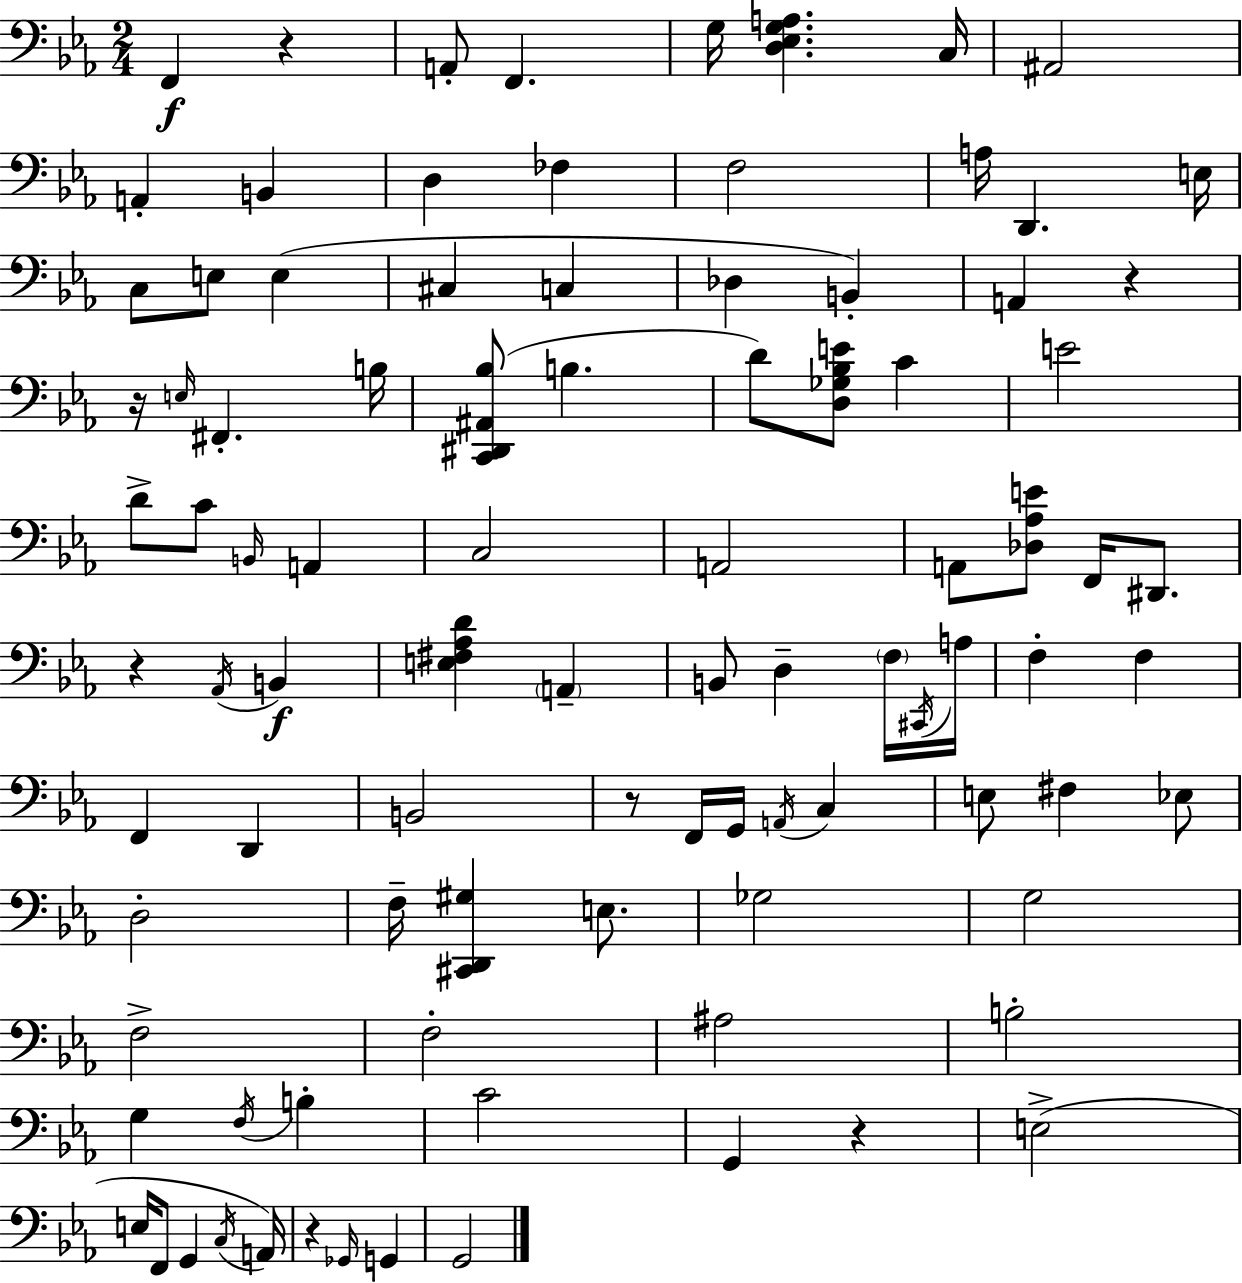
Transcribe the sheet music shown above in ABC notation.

X:1
T:
M:2/4
L:1/8
K:Cm clef=bass
!f!F,,2 z2 | .=A,, F,,3 | G,/2 [D,E,G,=A,]3 C,/2 | ^A,,4 |
.=A,,2 =B,,2 | D,2 _F,2 | F,4 | =A,/2 D,,3 =E,/2 |
C, =E, (=E,2 | ^C,2 =C,2 | _D,2 .=B,,2) | =A,,2 z2 |
z/2 {=E,/2} .^F,,3 =B,/2 | ([C,,^D,,^A,,B,] =B,3 | D) [D,_G,B,=E] C2 | =E4 |
!accent!D C {=B,,/2} =A,,2 | C,4 | =A,,4 | =A,, [_D,_A,=E] F,,/2 ^D,,3/2 |
z2 {/A,,/2} !f!=B,,2 | [=E,^F,A,D]2 !tenuto!=A,,2 | =B,, !tenuto!D,2 F,/2 {/^C,,/2} =A,/2 | .F,2 F,2 |
F,,2 D,,2 | =B,,4 | z F,,/2 G,,/2 {/=A,,/2} C,2 | =E, ^F,2 _E, |
.D,4 | !tenuto!F,/2 [^C,,D,,^G,]2 =E,3/2 | _G,4 | G,4 |
!accent!F,4 | .F,4 | ^A,4 | .=B,4 |
G,2 {/F,/2} .=B,2 | C4 | G,,2 z2 | (!accent!=E,4 |
=E,/2 F,, G,,2 {/C,/2} =A,,/2) | z2 {_G,,/2} =G,,2 | G,,4 |]